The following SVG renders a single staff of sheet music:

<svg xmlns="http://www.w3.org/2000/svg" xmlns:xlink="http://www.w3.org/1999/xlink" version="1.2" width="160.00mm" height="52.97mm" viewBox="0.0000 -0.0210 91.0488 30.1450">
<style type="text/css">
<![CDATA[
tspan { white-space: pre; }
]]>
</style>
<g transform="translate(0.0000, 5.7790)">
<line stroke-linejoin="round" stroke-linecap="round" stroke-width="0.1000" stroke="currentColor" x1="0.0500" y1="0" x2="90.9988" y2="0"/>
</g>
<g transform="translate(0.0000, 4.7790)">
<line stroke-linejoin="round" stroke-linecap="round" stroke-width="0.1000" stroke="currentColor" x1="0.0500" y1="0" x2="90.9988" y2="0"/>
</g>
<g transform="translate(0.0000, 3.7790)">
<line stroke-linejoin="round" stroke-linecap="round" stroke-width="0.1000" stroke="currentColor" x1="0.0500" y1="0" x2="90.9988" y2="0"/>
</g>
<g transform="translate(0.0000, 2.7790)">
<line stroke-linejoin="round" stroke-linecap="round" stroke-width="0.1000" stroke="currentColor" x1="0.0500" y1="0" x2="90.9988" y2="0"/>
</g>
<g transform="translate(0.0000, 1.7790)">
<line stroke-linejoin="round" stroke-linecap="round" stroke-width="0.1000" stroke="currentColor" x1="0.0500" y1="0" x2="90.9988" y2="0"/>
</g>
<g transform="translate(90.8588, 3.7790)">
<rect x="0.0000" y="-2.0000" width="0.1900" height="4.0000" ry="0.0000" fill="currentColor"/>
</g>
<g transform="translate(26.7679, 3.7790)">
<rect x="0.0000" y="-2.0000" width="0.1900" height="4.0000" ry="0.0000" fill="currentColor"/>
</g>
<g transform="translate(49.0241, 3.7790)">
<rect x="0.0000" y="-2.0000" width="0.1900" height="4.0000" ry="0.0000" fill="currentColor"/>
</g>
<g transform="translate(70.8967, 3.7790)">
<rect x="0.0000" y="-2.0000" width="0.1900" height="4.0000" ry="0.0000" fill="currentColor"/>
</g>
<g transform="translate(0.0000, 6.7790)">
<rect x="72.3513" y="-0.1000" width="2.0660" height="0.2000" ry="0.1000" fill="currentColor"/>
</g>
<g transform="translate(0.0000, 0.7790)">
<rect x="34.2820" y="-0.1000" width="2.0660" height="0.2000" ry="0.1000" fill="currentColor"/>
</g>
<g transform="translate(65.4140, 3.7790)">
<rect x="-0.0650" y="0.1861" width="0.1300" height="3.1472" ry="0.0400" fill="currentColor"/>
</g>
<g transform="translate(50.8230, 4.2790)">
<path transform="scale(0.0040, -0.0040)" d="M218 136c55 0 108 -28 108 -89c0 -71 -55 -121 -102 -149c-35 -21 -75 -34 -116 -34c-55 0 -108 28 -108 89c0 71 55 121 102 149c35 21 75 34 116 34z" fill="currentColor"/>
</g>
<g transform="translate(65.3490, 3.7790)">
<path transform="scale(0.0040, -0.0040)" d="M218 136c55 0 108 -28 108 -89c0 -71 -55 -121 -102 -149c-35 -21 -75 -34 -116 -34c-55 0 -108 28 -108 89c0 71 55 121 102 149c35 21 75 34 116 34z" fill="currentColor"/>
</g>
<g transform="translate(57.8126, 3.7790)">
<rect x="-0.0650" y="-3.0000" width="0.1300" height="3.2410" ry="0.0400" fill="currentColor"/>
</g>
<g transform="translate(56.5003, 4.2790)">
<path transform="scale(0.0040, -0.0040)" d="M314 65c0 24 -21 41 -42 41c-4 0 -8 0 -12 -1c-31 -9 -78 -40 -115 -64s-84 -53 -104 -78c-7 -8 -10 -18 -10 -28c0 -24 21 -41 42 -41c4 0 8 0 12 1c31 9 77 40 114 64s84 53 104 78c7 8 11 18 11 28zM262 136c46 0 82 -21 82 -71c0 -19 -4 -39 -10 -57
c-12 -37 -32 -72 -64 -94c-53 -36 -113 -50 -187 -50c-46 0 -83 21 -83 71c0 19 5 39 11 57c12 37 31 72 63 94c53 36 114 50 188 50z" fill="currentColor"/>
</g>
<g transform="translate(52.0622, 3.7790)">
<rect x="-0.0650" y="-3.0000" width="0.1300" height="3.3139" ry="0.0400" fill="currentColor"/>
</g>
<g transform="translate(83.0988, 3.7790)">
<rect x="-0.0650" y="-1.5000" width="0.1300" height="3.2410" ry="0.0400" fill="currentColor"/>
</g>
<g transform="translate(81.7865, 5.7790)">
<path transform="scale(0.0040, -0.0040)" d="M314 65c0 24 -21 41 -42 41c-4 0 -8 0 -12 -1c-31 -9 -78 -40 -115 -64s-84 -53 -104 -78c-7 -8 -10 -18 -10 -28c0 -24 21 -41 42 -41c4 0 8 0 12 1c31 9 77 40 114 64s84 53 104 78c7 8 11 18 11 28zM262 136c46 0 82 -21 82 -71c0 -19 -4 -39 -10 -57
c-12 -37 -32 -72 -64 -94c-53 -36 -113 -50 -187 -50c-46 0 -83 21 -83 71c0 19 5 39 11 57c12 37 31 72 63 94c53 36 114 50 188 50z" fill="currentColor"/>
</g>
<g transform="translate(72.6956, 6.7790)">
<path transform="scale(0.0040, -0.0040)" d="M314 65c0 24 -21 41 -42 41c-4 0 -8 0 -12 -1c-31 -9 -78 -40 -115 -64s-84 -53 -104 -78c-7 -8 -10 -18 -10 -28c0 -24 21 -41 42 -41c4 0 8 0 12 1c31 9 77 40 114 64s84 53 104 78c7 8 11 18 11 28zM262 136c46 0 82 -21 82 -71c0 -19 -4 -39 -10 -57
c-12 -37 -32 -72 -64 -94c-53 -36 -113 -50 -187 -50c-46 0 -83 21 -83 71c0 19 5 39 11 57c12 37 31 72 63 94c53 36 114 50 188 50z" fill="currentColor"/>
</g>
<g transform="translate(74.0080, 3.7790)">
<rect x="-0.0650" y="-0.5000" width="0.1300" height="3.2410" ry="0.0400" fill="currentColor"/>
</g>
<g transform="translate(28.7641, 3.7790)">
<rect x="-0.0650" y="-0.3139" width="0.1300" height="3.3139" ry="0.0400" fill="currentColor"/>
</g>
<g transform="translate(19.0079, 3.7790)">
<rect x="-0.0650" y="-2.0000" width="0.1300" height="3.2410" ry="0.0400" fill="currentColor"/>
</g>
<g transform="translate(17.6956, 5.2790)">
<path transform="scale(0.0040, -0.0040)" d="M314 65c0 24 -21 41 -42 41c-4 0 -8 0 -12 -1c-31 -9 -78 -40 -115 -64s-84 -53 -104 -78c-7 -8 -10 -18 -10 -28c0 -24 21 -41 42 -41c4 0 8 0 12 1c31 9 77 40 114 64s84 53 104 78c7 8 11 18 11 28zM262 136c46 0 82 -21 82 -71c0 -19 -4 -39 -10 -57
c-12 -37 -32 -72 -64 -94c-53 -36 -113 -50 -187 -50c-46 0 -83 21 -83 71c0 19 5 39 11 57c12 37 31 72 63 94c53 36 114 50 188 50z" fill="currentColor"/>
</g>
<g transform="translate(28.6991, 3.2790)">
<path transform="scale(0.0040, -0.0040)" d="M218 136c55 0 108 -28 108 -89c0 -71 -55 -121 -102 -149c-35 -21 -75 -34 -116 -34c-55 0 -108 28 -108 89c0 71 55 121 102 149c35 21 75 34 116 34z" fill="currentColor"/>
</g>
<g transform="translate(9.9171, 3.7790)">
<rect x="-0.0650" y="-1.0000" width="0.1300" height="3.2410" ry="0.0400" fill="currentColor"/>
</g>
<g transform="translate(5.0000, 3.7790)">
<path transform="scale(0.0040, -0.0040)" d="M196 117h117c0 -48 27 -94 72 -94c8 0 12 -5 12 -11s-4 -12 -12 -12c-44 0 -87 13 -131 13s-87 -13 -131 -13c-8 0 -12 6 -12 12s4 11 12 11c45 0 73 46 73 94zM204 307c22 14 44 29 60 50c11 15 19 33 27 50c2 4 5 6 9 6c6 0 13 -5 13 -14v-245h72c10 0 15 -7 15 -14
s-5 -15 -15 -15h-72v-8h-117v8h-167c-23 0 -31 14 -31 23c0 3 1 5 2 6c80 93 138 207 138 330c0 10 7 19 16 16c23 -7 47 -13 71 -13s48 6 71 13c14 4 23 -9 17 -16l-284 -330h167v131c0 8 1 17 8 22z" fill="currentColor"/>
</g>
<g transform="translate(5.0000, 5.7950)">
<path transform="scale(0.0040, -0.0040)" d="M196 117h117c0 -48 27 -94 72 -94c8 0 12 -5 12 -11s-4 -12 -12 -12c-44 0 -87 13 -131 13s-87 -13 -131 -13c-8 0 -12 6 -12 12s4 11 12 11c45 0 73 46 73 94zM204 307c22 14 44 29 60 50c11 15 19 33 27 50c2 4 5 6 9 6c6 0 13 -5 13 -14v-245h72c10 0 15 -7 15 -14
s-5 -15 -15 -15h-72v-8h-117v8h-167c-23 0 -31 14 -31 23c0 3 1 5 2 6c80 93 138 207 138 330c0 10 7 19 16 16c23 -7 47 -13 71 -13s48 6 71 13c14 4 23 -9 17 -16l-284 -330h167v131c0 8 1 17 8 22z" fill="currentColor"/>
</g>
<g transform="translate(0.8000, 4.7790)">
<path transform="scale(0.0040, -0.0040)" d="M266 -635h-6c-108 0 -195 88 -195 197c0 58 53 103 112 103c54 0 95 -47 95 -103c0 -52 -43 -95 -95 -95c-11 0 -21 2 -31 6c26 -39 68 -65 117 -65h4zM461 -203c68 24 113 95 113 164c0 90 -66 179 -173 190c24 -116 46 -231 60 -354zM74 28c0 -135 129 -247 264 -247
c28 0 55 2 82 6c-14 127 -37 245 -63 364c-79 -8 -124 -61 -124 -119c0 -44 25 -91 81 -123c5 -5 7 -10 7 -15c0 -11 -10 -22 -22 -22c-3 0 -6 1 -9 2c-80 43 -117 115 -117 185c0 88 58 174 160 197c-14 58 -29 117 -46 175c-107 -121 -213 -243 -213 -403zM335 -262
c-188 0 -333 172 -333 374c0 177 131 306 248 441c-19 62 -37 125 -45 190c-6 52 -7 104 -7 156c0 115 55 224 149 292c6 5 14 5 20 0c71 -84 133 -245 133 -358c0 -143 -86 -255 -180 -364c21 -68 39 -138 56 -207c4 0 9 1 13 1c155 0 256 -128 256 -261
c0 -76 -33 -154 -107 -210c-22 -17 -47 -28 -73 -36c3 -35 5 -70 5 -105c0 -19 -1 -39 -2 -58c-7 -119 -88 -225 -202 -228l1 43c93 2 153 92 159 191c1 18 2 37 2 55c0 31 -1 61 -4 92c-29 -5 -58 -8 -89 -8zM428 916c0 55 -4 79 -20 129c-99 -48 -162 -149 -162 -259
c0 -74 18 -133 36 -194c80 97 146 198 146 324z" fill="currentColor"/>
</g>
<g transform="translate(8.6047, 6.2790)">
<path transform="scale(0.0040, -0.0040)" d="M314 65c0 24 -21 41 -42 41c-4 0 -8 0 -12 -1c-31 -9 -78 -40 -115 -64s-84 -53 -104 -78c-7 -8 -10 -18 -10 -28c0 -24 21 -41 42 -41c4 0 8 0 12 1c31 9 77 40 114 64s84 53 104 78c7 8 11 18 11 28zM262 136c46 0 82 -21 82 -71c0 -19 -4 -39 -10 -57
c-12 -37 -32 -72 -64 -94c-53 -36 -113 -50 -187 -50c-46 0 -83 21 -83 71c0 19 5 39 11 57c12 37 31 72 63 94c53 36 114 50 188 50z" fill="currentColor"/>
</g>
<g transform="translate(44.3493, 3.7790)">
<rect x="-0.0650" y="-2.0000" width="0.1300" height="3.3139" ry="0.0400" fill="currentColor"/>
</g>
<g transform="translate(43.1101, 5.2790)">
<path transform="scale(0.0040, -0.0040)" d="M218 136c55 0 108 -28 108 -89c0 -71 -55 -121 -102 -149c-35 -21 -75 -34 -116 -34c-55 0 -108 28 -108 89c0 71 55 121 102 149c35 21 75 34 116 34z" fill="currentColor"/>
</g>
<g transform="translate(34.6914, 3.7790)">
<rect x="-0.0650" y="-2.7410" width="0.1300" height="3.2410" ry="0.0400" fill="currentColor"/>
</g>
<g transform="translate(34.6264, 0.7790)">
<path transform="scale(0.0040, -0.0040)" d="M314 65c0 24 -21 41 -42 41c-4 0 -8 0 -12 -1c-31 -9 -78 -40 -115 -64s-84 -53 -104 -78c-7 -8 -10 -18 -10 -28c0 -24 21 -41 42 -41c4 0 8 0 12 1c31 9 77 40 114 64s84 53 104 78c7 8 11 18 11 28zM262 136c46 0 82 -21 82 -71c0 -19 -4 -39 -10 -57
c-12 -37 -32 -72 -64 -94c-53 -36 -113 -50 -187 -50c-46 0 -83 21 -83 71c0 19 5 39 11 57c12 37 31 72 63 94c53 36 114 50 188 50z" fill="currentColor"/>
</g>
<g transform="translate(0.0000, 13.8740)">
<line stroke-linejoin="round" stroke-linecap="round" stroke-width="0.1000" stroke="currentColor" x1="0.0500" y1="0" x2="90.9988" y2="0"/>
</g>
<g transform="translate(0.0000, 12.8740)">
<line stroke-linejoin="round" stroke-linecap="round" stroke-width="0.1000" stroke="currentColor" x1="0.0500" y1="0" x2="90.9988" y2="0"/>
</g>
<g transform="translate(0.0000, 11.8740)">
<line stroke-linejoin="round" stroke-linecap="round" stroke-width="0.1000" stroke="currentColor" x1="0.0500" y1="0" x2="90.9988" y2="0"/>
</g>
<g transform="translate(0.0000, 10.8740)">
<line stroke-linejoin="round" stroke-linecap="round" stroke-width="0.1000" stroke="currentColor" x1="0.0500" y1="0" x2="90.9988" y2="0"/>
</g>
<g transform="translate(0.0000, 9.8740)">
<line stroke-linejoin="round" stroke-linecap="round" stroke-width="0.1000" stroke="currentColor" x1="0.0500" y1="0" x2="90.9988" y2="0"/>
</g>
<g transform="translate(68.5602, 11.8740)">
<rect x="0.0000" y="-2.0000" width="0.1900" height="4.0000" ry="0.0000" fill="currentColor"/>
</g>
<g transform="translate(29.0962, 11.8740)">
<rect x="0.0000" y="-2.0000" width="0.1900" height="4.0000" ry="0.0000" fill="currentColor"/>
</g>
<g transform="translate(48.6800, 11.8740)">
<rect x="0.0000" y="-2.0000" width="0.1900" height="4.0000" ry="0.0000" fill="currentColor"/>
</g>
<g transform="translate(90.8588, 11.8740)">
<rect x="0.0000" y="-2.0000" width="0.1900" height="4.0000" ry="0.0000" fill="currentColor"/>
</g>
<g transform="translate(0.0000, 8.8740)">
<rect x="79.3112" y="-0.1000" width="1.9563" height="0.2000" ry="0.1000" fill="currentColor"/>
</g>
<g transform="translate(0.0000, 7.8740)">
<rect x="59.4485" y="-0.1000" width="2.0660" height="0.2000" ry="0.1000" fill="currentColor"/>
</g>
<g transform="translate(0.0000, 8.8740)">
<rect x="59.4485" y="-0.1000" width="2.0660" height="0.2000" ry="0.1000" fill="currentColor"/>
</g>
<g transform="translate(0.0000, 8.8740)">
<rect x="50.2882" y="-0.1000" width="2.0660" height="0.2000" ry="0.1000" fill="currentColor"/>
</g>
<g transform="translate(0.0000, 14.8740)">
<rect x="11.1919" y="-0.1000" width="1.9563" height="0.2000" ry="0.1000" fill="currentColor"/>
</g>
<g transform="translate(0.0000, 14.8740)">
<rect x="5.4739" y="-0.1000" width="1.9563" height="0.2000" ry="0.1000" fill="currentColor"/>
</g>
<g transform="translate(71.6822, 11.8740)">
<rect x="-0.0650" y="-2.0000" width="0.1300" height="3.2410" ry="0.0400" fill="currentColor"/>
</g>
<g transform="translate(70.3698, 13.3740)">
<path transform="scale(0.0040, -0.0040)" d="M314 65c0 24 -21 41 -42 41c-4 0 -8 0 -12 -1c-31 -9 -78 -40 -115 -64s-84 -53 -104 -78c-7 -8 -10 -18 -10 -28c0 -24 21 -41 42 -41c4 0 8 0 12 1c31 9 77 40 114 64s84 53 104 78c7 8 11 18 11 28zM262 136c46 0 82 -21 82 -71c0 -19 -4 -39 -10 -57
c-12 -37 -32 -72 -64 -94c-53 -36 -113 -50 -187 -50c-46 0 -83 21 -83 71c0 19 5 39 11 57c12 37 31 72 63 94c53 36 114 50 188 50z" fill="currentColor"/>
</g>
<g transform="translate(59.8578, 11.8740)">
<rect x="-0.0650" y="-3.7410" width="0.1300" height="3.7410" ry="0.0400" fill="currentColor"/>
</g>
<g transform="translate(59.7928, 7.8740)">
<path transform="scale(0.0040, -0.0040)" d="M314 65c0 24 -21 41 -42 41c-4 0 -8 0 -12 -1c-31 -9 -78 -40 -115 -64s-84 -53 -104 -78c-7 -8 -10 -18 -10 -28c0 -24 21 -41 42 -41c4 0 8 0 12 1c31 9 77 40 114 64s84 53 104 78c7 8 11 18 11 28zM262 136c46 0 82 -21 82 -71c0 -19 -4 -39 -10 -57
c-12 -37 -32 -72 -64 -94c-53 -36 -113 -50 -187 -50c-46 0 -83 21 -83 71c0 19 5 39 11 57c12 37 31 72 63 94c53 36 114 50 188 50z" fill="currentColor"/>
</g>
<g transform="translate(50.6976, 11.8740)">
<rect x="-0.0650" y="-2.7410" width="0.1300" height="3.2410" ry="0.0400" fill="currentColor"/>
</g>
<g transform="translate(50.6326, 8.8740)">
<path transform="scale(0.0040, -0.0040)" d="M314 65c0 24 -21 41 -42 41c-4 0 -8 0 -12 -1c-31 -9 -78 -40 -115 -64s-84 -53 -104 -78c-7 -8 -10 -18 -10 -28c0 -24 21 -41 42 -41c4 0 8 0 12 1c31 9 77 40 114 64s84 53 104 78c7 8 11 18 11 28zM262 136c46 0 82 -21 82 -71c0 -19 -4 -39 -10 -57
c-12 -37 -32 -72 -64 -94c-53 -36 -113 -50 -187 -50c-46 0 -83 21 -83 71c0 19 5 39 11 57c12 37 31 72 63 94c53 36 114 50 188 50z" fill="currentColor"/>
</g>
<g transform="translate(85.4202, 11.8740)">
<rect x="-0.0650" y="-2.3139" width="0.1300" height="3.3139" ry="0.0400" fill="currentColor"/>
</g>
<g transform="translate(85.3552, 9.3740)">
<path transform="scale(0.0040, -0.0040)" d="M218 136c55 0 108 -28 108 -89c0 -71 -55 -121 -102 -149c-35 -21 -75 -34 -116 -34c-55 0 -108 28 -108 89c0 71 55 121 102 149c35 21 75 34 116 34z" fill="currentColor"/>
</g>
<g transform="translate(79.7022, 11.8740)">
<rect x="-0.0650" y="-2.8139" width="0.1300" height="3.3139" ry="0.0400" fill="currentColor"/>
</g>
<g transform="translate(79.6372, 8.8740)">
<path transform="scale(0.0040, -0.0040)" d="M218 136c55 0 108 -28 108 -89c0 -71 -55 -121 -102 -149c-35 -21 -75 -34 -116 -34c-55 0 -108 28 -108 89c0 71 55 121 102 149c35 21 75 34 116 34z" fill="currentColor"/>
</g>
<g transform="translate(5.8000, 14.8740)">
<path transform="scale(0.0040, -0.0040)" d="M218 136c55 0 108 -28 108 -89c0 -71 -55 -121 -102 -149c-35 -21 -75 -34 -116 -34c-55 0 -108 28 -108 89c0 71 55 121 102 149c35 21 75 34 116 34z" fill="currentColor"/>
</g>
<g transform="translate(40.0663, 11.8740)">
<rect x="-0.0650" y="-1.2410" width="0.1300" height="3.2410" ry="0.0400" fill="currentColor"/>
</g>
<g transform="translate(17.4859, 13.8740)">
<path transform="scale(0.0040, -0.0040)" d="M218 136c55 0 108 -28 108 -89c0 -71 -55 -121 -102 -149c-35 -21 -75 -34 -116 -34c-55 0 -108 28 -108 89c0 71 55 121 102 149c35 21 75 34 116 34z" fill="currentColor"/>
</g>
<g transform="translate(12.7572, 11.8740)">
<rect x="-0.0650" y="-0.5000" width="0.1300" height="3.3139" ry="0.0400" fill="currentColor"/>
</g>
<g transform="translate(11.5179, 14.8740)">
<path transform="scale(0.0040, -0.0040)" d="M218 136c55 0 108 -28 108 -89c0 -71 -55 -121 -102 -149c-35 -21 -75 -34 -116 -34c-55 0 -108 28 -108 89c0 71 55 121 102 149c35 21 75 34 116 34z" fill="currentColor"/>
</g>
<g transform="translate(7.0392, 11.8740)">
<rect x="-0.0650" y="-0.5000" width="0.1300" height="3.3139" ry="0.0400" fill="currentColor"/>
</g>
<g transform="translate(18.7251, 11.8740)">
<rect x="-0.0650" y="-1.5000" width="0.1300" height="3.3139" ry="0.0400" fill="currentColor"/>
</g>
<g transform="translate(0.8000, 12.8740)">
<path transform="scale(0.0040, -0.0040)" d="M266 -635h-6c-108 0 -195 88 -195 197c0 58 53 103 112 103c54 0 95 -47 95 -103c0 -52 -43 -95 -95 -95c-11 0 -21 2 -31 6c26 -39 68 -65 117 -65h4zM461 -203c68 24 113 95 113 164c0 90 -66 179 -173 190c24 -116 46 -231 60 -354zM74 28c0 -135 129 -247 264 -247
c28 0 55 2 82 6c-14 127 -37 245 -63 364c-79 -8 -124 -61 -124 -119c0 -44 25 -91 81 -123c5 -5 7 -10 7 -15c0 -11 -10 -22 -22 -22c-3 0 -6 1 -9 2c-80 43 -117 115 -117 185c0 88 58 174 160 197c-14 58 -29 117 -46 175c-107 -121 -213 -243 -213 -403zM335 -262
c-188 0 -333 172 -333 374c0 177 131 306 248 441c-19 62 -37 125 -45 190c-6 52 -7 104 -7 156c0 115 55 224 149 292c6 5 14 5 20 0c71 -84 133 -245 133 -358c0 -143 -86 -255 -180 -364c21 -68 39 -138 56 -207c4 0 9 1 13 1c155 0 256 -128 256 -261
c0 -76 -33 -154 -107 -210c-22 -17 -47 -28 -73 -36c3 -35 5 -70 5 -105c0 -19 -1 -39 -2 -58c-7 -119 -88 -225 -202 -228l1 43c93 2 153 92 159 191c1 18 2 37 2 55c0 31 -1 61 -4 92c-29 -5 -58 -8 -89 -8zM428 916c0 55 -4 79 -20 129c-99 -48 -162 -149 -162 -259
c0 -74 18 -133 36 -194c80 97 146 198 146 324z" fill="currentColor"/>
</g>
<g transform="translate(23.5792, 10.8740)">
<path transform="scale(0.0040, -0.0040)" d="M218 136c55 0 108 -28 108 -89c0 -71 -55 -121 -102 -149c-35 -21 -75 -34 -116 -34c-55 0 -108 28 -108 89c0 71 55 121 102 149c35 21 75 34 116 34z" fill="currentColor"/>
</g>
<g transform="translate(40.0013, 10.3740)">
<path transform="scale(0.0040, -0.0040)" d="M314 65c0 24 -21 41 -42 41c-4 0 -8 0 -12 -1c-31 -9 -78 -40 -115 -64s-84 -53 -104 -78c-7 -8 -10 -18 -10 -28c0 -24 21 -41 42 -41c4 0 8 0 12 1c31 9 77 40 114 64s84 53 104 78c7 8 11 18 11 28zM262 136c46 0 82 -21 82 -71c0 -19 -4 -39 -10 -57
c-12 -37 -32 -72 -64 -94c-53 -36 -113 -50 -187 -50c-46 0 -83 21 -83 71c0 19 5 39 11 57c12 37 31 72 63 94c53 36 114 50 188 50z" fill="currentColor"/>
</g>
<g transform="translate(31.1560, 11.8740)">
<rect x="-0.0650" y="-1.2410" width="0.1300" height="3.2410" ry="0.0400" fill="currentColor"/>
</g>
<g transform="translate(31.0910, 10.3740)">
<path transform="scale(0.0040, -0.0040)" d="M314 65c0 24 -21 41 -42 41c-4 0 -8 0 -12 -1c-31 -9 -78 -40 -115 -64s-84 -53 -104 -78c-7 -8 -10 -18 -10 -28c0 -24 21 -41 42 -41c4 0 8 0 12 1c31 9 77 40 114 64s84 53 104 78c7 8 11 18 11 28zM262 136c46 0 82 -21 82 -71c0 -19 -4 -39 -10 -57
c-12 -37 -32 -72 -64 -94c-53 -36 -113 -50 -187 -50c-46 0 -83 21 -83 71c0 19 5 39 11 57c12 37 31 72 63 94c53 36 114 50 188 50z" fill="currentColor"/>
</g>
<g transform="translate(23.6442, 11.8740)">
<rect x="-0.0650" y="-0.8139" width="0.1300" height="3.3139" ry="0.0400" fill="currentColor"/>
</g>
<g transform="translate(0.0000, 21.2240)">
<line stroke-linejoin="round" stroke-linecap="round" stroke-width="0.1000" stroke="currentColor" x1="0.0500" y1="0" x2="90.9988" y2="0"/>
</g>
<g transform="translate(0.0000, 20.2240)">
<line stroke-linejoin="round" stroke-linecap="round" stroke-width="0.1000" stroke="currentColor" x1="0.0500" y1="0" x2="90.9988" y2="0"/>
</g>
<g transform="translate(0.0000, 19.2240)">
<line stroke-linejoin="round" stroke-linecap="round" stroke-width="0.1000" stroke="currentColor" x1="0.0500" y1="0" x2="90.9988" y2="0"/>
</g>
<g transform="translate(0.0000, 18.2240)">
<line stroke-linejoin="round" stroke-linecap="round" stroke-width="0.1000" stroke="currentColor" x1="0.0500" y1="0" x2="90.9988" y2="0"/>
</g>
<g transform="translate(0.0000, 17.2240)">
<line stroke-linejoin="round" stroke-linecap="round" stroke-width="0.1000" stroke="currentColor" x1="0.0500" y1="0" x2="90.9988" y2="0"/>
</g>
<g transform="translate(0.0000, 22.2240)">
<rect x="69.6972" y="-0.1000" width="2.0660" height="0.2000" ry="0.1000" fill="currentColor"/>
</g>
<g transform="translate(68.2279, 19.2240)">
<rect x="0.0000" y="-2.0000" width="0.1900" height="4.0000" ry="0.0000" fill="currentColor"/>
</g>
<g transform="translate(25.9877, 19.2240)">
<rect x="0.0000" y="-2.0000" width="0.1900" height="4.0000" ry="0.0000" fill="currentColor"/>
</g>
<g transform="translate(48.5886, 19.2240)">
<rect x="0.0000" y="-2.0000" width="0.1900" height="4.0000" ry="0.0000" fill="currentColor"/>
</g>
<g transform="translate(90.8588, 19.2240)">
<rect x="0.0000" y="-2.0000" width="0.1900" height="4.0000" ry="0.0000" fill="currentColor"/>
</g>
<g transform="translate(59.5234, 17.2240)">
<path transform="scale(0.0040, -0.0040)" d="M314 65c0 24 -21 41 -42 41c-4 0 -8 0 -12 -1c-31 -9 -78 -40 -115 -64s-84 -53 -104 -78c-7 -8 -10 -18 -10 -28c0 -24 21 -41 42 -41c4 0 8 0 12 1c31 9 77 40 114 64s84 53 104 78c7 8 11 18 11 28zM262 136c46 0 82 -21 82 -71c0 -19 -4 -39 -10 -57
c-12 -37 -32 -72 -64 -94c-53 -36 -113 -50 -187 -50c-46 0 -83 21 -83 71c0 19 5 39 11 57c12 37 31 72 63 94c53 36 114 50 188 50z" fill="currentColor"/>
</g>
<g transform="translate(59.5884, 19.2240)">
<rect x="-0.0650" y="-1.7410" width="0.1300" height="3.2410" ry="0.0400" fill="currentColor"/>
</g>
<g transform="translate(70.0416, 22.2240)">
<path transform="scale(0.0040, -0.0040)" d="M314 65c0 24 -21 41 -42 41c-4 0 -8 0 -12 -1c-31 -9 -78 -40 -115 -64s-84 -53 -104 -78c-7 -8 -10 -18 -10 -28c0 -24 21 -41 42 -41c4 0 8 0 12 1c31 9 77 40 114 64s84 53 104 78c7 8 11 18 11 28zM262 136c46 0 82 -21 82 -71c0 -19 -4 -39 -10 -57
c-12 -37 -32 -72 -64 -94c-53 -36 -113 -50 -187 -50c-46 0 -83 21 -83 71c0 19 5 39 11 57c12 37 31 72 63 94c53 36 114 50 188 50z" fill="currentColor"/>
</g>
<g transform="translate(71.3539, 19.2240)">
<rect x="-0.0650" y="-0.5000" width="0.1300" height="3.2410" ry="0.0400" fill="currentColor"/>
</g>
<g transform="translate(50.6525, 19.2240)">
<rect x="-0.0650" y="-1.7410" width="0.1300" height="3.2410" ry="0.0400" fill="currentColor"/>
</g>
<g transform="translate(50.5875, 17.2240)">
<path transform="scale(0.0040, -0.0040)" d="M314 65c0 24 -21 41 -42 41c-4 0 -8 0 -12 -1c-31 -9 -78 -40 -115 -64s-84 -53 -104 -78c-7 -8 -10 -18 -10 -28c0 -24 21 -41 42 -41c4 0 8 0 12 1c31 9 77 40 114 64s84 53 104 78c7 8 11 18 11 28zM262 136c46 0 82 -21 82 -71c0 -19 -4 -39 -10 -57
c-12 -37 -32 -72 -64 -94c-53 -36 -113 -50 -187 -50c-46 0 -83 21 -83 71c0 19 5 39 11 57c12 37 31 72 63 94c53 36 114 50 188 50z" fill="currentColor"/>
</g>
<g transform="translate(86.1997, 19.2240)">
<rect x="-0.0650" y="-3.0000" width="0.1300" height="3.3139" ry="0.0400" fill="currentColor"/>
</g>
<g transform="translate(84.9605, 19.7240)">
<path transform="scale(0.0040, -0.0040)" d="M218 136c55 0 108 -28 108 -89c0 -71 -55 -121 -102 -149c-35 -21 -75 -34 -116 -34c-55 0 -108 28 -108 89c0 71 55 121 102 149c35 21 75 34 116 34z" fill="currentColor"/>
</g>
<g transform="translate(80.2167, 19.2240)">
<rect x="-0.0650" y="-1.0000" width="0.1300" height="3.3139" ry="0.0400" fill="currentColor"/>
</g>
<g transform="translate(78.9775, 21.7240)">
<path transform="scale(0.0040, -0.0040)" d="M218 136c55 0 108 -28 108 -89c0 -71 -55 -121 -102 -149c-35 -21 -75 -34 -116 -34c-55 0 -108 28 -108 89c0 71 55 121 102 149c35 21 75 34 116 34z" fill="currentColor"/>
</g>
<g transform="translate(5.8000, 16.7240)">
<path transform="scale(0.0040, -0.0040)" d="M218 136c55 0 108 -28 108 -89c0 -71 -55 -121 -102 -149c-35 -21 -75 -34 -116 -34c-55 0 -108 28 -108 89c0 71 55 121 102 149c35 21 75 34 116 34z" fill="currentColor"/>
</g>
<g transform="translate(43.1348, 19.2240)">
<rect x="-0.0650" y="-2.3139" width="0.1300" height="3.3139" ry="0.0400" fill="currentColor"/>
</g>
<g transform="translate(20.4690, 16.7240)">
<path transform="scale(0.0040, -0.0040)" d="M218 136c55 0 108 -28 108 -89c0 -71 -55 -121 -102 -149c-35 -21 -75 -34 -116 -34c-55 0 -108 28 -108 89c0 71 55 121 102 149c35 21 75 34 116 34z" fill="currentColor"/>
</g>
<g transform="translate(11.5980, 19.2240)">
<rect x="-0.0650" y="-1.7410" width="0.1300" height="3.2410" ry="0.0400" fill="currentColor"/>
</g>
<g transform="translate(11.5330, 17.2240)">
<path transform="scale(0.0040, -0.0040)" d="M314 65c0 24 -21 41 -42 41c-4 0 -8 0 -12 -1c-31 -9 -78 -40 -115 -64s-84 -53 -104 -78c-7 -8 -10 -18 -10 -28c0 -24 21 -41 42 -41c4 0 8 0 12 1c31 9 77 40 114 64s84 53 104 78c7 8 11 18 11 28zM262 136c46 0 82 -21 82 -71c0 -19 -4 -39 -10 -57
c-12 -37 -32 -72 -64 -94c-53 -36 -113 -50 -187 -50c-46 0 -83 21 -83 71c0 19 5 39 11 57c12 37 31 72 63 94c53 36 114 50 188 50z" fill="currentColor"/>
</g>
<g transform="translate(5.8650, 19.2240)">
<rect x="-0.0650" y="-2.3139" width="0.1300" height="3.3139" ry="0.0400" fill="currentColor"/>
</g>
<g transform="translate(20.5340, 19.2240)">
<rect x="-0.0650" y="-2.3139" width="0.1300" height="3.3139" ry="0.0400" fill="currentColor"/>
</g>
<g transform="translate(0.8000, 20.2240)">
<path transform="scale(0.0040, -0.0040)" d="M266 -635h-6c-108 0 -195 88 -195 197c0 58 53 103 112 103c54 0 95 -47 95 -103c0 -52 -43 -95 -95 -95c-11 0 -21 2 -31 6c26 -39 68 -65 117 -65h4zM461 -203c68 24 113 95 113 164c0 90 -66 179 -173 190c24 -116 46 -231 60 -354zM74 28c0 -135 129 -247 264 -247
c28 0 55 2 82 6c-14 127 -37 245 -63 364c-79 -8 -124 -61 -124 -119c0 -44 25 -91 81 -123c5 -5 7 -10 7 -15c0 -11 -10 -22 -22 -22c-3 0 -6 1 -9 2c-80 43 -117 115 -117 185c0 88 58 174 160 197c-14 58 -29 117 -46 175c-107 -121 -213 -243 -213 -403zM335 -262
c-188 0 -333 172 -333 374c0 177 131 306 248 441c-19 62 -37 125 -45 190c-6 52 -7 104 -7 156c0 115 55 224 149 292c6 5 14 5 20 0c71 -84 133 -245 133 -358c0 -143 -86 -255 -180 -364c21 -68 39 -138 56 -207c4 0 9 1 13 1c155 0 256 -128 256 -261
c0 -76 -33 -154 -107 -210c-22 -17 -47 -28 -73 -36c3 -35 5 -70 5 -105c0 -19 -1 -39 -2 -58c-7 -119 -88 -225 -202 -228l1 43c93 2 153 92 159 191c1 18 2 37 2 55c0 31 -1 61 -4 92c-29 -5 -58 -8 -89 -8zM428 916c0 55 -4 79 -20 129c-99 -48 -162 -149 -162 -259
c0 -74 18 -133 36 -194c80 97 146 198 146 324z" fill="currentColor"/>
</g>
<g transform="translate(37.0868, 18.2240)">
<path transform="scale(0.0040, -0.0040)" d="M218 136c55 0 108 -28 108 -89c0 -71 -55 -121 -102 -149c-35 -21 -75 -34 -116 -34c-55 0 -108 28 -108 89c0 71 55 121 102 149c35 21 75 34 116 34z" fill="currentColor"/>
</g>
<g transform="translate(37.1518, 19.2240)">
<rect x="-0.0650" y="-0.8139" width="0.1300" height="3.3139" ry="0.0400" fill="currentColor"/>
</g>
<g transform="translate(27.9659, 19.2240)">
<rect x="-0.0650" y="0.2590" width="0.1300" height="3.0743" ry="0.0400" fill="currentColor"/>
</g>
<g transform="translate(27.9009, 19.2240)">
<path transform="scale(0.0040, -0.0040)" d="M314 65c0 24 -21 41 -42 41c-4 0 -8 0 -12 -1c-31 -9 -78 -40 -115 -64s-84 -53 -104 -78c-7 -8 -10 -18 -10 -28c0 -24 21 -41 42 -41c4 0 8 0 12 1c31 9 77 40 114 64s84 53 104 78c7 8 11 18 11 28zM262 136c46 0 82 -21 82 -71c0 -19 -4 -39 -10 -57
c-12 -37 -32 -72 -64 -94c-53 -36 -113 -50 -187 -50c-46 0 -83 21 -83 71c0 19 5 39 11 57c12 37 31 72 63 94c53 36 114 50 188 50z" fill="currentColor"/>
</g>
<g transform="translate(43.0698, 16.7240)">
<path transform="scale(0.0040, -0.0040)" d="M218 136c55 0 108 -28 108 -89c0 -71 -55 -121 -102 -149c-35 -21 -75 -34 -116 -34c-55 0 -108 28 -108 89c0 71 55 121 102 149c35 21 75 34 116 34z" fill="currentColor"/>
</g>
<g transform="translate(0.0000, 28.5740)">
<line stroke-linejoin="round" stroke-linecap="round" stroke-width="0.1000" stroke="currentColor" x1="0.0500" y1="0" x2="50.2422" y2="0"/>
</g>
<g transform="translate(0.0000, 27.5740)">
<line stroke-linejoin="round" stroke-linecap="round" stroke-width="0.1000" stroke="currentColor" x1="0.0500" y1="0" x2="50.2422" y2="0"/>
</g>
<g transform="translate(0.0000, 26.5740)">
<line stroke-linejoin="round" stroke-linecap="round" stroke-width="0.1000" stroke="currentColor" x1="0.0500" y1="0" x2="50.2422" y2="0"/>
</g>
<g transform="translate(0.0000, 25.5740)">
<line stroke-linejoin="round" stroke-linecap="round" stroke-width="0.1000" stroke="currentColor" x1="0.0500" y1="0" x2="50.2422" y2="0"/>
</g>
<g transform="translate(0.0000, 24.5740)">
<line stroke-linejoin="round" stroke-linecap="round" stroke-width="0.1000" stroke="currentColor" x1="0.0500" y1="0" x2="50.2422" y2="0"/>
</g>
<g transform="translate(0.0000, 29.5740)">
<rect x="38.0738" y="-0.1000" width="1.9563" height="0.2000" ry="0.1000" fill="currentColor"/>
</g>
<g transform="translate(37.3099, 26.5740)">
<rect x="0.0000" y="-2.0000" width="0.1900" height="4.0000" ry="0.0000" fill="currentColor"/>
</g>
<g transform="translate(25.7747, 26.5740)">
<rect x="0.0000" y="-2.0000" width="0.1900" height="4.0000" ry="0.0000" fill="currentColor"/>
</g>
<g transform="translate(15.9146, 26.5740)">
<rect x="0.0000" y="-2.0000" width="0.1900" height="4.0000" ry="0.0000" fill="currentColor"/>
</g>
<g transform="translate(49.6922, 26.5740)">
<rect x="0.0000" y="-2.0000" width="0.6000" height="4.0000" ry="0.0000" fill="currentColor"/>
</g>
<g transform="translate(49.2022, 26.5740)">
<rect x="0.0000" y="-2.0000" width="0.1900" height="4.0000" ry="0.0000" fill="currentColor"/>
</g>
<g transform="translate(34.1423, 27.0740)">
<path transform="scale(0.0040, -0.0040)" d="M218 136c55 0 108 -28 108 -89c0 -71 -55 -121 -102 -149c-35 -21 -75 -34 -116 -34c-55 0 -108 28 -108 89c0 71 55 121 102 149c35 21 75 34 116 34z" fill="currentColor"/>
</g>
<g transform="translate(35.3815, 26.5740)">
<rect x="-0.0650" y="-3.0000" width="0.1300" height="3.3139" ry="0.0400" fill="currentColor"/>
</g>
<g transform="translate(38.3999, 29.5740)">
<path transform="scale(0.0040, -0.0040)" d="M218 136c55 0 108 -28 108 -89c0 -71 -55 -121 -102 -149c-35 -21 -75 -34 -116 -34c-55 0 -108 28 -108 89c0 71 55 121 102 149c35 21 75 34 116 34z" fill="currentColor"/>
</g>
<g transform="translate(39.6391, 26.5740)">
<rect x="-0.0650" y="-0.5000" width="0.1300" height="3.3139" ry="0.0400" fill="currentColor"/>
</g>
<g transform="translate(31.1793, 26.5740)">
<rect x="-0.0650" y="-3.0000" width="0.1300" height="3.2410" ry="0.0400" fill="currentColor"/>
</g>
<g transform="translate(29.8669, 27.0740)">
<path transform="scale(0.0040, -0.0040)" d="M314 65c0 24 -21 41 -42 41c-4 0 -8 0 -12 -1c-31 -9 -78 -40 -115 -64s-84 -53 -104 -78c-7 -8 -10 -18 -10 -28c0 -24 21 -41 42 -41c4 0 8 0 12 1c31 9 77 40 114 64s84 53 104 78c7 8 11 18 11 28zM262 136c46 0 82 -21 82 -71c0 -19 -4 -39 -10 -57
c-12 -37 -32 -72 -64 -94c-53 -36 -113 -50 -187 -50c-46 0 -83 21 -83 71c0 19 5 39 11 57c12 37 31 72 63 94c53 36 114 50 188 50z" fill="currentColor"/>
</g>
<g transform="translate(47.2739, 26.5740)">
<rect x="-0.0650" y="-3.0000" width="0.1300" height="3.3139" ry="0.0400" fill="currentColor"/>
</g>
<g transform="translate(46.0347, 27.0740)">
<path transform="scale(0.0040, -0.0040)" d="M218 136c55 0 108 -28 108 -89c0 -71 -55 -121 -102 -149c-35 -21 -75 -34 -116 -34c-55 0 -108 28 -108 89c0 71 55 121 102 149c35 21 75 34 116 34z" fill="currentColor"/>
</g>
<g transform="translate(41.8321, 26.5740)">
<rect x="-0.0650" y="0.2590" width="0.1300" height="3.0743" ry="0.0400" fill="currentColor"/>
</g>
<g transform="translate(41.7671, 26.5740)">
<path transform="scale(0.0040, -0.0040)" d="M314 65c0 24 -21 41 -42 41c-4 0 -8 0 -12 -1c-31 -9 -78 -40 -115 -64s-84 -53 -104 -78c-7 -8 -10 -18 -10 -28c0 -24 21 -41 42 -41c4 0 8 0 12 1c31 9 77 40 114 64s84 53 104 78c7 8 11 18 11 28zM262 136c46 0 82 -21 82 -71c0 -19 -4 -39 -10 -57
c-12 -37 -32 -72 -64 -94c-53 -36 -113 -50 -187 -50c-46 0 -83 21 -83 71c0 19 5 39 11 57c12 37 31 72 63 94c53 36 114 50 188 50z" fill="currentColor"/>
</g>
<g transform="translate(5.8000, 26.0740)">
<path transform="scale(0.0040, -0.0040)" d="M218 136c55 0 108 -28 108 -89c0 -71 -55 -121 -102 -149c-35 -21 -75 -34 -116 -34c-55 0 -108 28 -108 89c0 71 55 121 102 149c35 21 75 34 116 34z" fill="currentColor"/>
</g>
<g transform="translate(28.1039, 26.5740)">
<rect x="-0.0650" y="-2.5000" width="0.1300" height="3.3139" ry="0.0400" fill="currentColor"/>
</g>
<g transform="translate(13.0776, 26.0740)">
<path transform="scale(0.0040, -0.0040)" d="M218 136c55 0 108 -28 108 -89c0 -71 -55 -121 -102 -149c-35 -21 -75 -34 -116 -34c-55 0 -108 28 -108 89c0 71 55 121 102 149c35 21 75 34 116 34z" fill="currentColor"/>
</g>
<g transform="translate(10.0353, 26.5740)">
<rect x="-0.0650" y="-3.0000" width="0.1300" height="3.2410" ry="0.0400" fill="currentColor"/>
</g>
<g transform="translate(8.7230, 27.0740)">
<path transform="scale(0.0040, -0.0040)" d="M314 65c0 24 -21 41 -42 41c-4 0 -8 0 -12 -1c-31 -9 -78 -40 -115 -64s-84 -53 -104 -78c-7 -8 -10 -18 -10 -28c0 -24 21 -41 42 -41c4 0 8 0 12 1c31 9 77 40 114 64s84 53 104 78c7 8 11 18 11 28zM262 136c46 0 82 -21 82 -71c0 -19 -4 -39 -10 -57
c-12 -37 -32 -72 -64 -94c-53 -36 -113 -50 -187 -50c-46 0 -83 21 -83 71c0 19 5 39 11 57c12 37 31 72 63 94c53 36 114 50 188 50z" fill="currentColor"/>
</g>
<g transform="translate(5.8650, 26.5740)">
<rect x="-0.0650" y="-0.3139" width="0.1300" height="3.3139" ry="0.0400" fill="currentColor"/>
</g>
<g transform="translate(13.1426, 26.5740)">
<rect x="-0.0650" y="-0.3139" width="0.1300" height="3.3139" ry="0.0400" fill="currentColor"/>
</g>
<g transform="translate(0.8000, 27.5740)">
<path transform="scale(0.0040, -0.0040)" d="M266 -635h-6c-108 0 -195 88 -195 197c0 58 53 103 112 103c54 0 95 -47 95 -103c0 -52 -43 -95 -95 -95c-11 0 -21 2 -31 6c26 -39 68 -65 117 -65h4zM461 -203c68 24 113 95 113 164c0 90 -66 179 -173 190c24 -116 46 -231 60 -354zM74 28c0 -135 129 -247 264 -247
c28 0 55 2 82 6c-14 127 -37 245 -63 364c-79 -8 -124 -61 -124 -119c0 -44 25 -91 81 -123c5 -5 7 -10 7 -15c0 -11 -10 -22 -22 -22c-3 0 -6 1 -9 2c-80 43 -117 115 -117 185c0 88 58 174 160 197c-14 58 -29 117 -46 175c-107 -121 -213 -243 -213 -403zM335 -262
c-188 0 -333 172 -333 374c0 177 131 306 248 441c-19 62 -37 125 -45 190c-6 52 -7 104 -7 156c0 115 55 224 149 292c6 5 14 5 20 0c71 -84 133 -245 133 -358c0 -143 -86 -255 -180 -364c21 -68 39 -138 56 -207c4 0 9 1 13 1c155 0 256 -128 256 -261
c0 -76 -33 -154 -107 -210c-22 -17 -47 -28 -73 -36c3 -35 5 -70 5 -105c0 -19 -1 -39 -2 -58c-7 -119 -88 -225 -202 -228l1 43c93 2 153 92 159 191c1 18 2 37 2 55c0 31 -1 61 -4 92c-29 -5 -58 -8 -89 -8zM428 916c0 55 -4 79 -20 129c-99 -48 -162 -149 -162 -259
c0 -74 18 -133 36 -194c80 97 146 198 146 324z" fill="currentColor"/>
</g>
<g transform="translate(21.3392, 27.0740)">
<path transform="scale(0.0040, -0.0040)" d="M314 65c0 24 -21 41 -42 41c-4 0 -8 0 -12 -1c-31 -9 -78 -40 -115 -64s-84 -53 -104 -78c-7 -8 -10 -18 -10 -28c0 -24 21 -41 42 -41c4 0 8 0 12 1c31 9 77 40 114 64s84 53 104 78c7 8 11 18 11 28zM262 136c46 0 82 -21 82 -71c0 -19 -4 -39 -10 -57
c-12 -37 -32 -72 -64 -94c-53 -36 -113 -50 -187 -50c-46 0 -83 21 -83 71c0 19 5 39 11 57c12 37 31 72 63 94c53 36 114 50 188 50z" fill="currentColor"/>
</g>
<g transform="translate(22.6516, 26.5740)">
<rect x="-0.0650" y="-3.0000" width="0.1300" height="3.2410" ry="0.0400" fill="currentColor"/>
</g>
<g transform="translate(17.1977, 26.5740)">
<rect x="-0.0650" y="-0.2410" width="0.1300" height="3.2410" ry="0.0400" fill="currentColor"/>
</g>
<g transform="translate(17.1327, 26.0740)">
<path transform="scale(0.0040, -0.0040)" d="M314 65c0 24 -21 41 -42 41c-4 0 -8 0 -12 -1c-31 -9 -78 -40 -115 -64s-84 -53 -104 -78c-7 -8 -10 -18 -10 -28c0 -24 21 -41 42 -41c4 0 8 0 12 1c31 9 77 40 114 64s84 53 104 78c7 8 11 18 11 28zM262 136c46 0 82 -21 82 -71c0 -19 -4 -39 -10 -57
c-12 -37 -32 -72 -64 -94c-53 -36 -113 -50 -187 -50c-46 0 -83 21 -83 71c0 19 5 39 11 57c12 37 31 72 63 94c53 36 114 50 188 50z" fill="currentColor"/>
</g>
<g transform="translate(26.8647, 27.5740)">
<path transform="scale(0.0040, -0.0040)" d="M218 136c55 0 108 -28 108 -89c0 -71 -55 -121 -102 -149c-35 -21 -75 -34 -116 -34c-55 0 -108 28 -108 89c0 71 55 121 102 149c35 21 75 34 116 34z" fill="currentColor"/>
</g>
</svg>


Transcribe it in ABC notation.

X:1
T:
M:4/4
L:1/8
K:C
D4 F4 | c2 a4 F2 | A2 A4 B2 | C4 E4 |
C2 C2 E2 d2 | e4 e4 | a4 c'4 | F4 a2 g2 |
g2 f4 g2 | B4 d2 g2 | f4 f4 | C4 D2 A2 |
c2 A4 c2 | c4 A4 | G2 A4 A2 | C2 B4 A2 |]